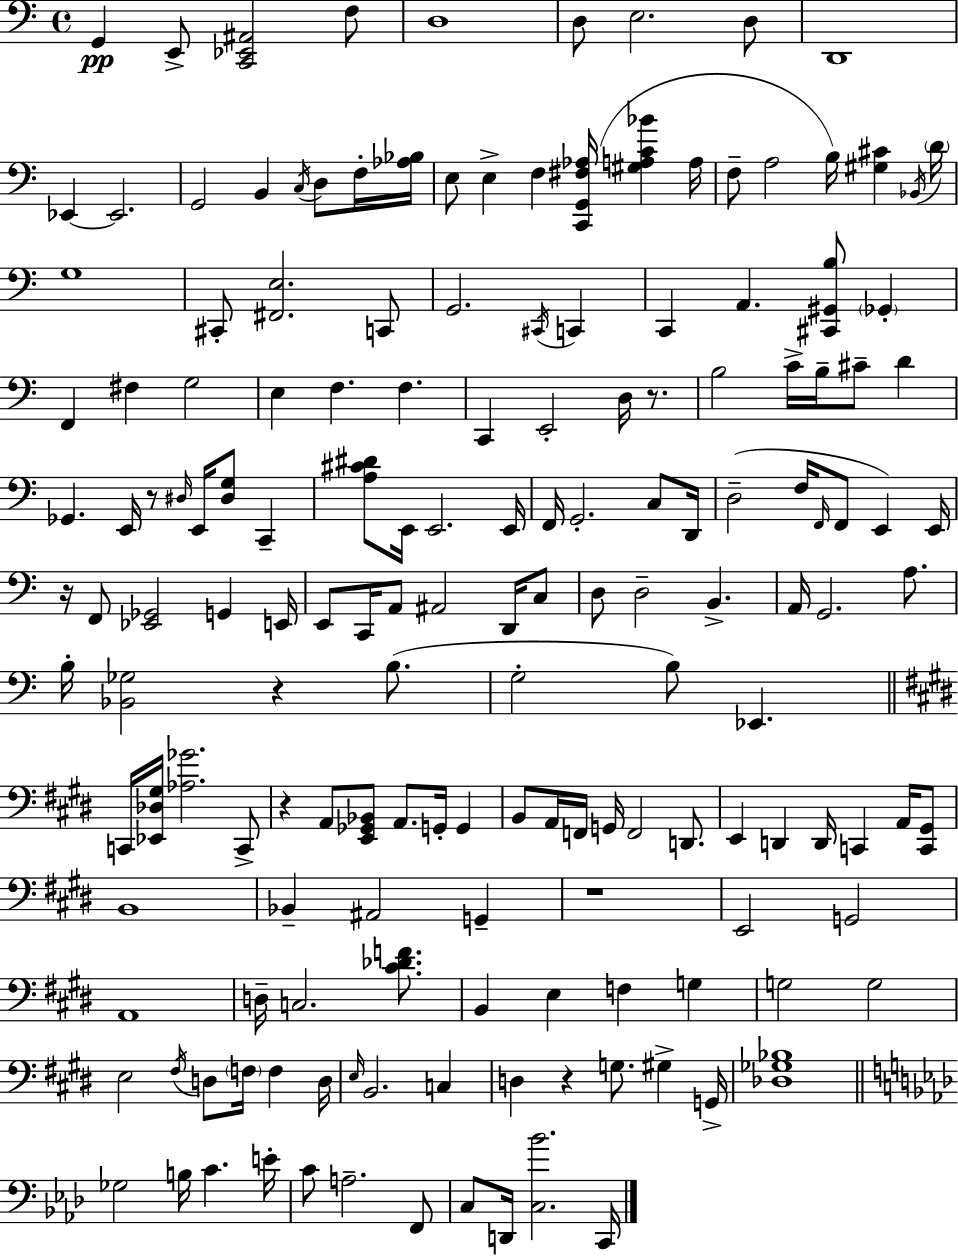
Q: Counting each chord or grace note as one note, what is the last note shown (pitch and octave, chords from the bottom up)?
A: C2